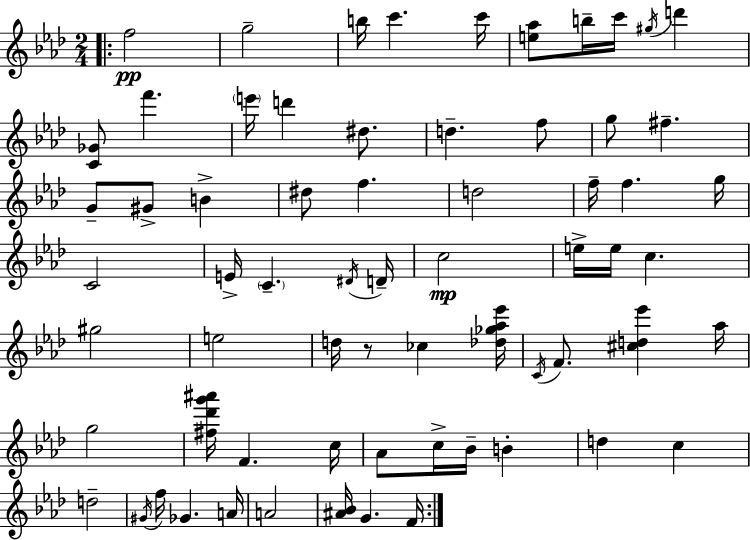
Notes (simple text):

F5/h G5/h B5/s C6/q. C6/s [E5,Ab5]/e B5/s C6/s {G#5/s} D6/q [C4,Gb4]/e F6/q. E6/s D6/q D#5/e. D5/q. F5/e G5/e F#5/q. G4/e G#4/e B4/q D#5/e F5/q. D5/h F5/s F5/q. G5/s C4/h E4/s C4/q. {D#4/s} D4/s C5/h E5/s E5/s C5/q. G#5/h E5/h D5/s R/e Cb5/q [Db5,Gb5,Ab5,Eb6]/s {C4/s} F4/e. [C#5,D5,Eb6]/q Ab5/s G5/h [F#5,Db6,G6,A#6]/s F4/q. C5/s Ab4/e C5/s Bb4/s B4/q D5/q C5/q D5/h {G#4/s} F5/s Gb4/q. A4/s A4/h [A#4,Bb4]/s G4/q. F4/s